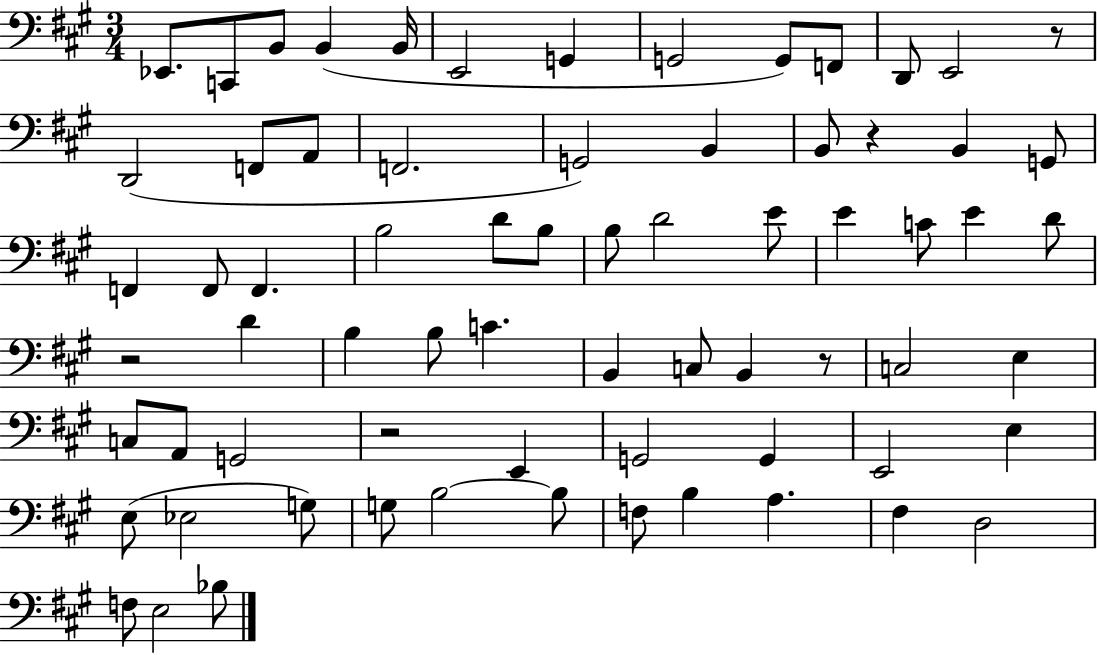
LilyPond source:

{
  \clef bass
  \numericTimeSignature
  \time 3/4
  \key a \major
  ees,8. c,8 b,8 b,4( b,16 | e,2 g,4 | g,2 g,8) f,8 | d,8 e,2 r8 | \break d,2( f,8 a,8 | f,2. | g,2) b,4 | b,8 r4 b,4 g,8 | \break f,4 f,8 f,4. | b2 d'8 b8 | b8 d'2 e'8 | e'4 c'8 e'4 d'8 | \break r2 d'4 | b4 b8 c'4. | b,4 c8 b,4 r8 | c2 e4 | \break c8 a,8 g,2 | r2 e,4 | g,2 g,4 | e,2 e4 | \break e8( ees2 g8) | g8 b2~ b8 | f8 b4 a4. | fis4 d2 | \break f8 e2 bes8 | \bar "|."
}